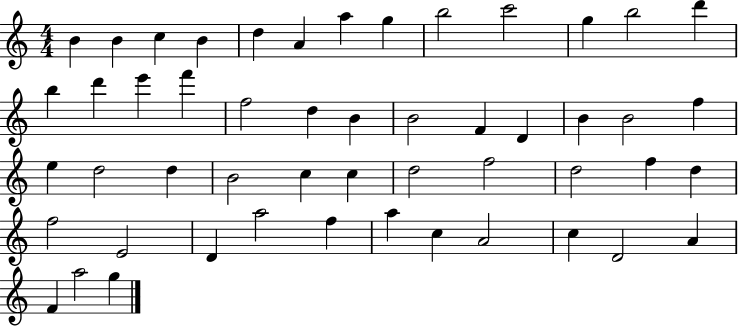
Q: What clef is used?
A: treble